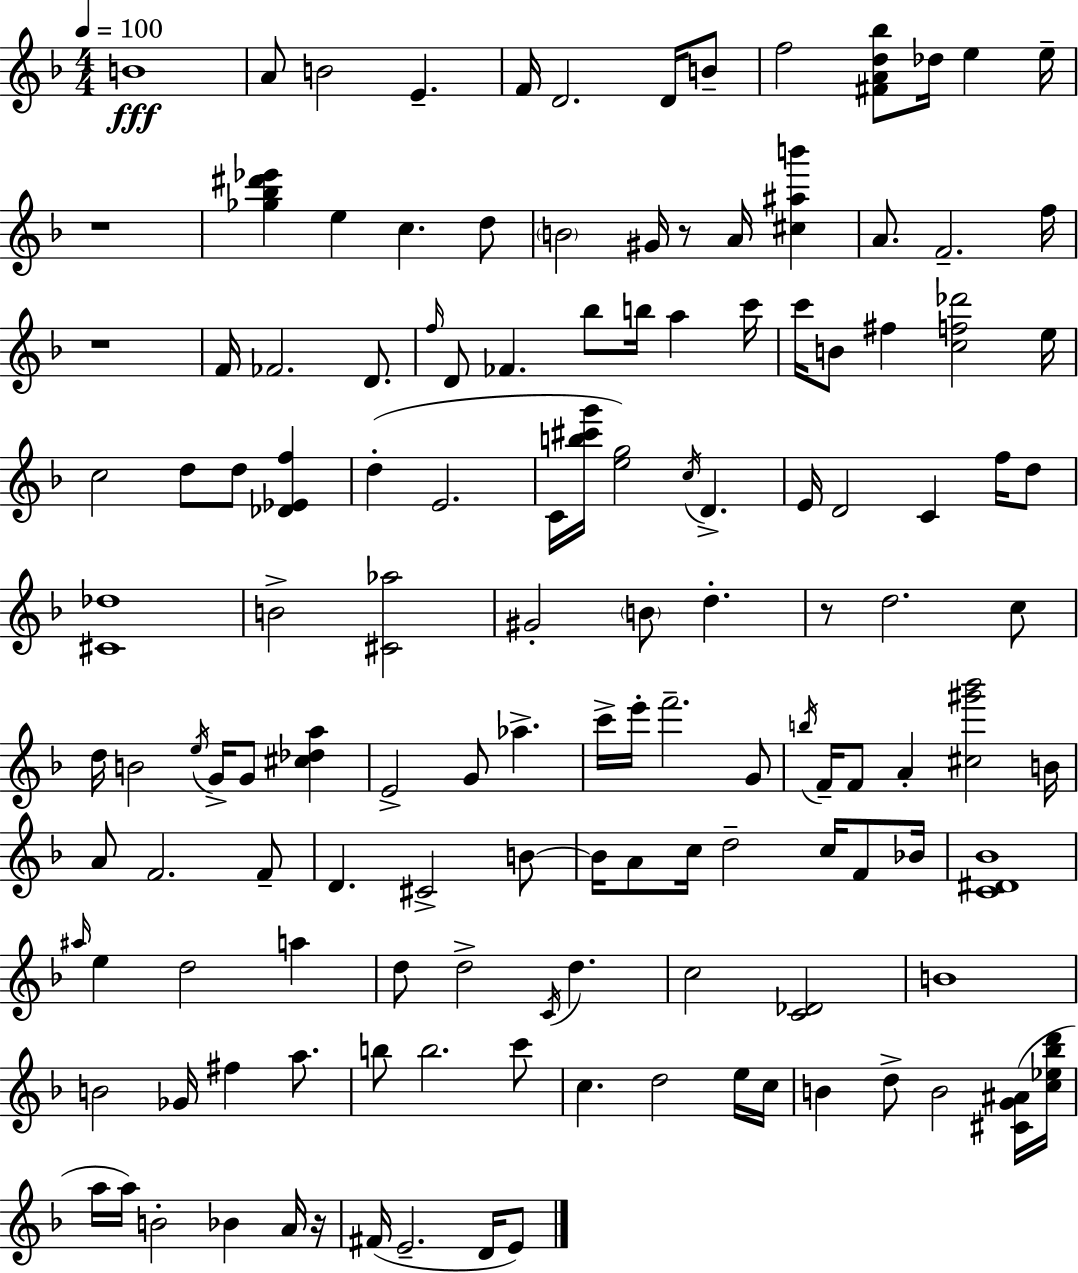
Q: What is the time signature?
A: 4/4